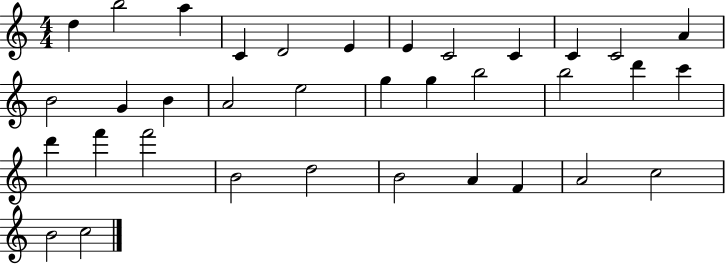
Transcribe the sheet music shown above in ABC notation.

X:1
T:
M:4/4
L:1/8
K:C
d2 b4 a2 | C2 D4 E2 | E2 C4 C2 | C2 C4 A2 |
B4 G2 B2 | A4 e4 | g2 g2 b4 | b4 d'2 c'2 |
d'2 f'2 f'4 | B4 d4 | B4 A2 F2 | A4 c4 |
B4 c4 |]